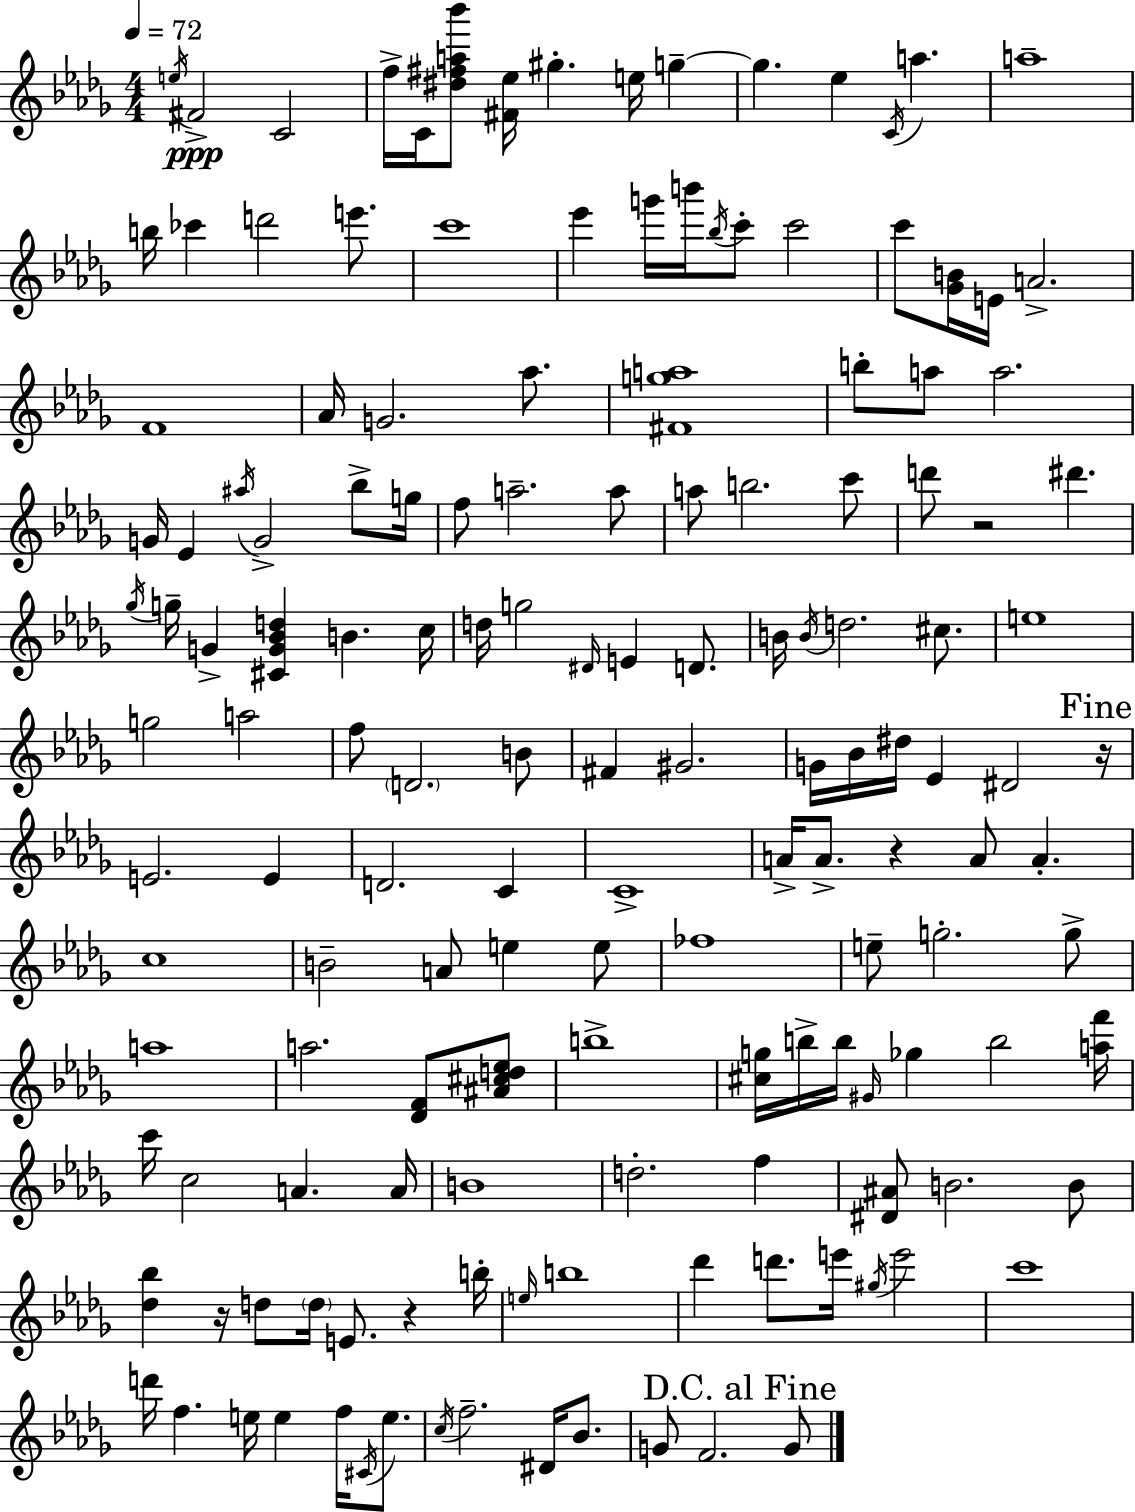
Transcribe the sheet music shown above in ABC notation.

X:1
T:
M:4/4
L:1/8
Q:1/4=72
K:Bbm
{/=e/2} !ppp!!accent!^F4 C4 | !accent!f/2 C/2 [^d^f=ab'] [^Fe]/2 .^g3 =e/2 !tenuto!=g2- | =g3 e2 {/C/2} =a3 | !tenuto!=a8 |
=b/2 _c'2 =d'4 =e'3/2 | c'8 | e'2 =g'/2 =b'/2 {/_b/2} .c' c'4 | c' [G=B]/2 =E/2 !accent!=A6 |
F8 | A/2 =G6 a3/2 | [^F=g=a]8 | .=b =a =a6 |
=G/2 E2 {/^a/2} !accent!=G4 !accent!b =g/2 | f !tenuto!=a6 =a | =a =b6 c' | =d' z4 ^d'3 |
{/g/2} !tenuto!=g/2 !accent!=G2 [^C=GB=d]2 =B3 =c/2 | =d/2 =g4 {^D/2} =E2 =D3/2 | =B/2 {/=B/2} =d6 ^c3/2 | =e8 |
=g4 =a4 | f =D6 =B | ^F2 ^G6 | =G/2 B/2 ^d/2 E2 ^D4 z/2 "^Fine"|
=E6 =E2 | =D6 C2 | !accent!C8 | !accent!=A/2 !accent!=A3/2 z2 =A .=A3 |
c8 | !tenuto!=B4 =A =e2 =e | _f8 | !tenuto!=e .=g6 !accent!=g |
=a8 | =a6 [DF] [^A^c=de] | !accent!=b8 | [^c=g]/2 !accent!=b/2 =b/2 {^G/2} _g2 =b4 [=af']/2 |
c'/2 c4 =A3 =A/2 | =B8 | .=d6 f2 | [^D^A] =B6 =B |
[db]2 z/2 =d =d/2 =E3/2 z2 .=b/2 | {=e/2} =b8 | d'2 =d'3/2 =e'/2 {/^g/2} =e'4 | c'8 |
=d'/2 f3 =e/2 =e2 f/2 {/^C/2} =e3/2 | {/c/2} !tenuto!f6 ^D/2 B3/2 | =G F6 =G "^D.C. al Fine"|]